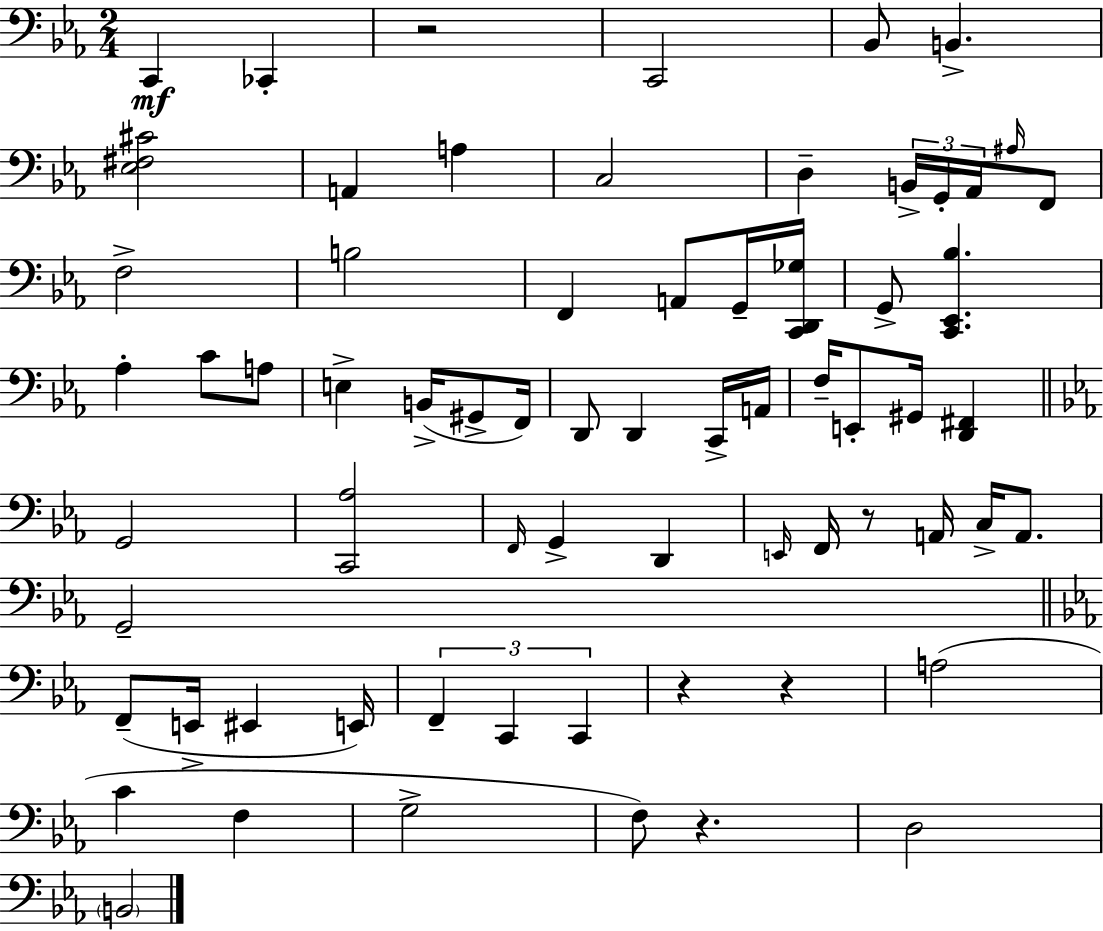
C2/q Cb2/q R/h C2/h Bb2/e B2/q. [Eb3,F#3,C#4]/h A2/q A3/q C3/h D3/q 3(B2/s G2/s Ab2/s) {A#3/s} F2/e F3/h B3/h F2/q A2/e G2/s [C2,D2,Gb3]/s G2/e [C2,Eb2,Bb3]/q. Ab3/q C4/e A3/e E3/q B2/s G#2/e F2/s D2/e D2/q C2/s A2/s F3/s E2/e G#2/s [D2,F#2]/q G2/h [C2,Ab3]/h {F2/s} G2/q D2/q {E2/s} F2/s R/e A2/s C3/s A2/e. G2/h F2/e E2/s E#2/q E2/s 3(F2/q C2/q C2/q) R/q R/q A3/h C4/q F3/q G3/h F3/e R/q. D3/h B2/h